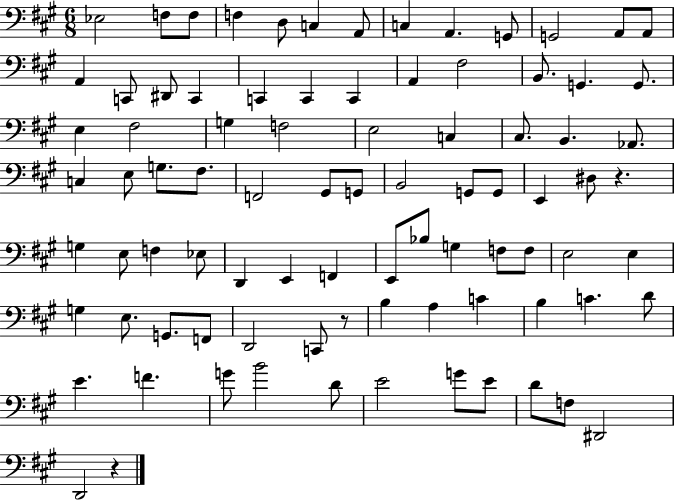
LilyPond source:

{
  \clef bass
  \numericTimeSignature
  \time 6/8
  \key a \major
  ees2 f8 f8 | f4 d8 c4 a,8 | c4 a,4. g,8 | g,2 a,8 a,8 | \break a,4 c,8 dis,8 c,4 | c,4 c,4 c,4 | a,4 fis2 | b,8. g,4. g,8. | \break e4 fis2 | g4 f2 | e2 c4 | cis8. b,4. aes,8. | \break c4 e8 g8. fis8. | f,2 gis,8 g,8 | b,2 g,8 g,8 | e,4 dis8 r4. | \break g4 e8 f4 ees8 | d,4 e,4 f,4 | e,8 bes8 g4 f8 f8 | e2 e4 | \break g4 e8. g,8. f,8 | d,2 c,8 r8 | b4 a4 c'4 | b4 c'4. d'8 | \break e'4. f'4. | g'8 b'2 d'8 | e'2 g'8 e'8 | d'8 f8 dis,2 | \break d,2 r4 | \bar "|."
}